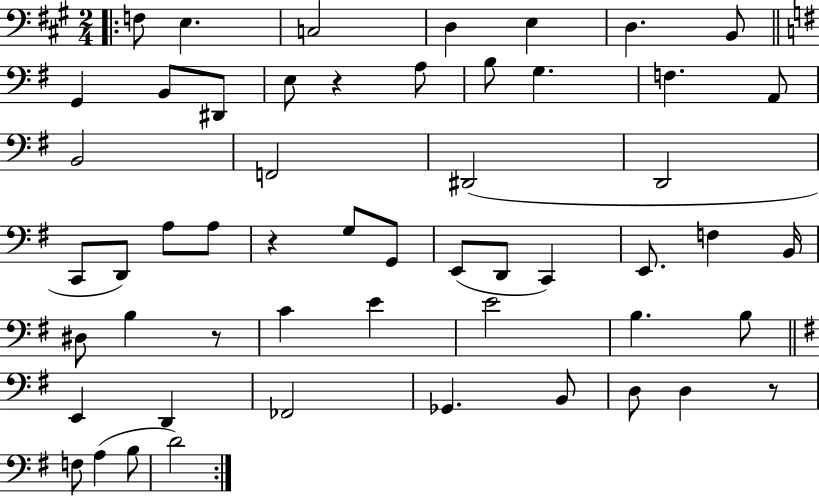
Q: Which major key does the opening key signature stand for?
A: A major